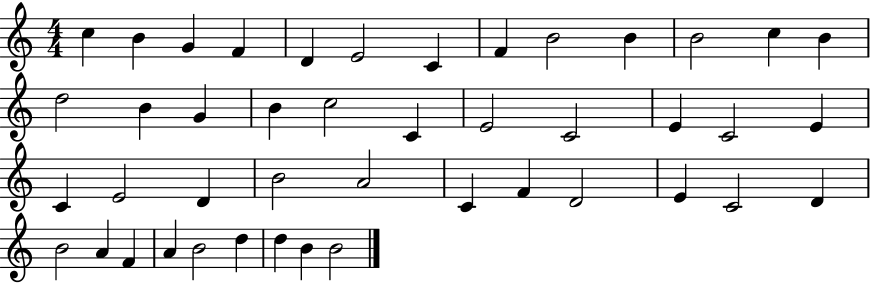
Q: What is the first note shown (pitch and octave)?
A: C5